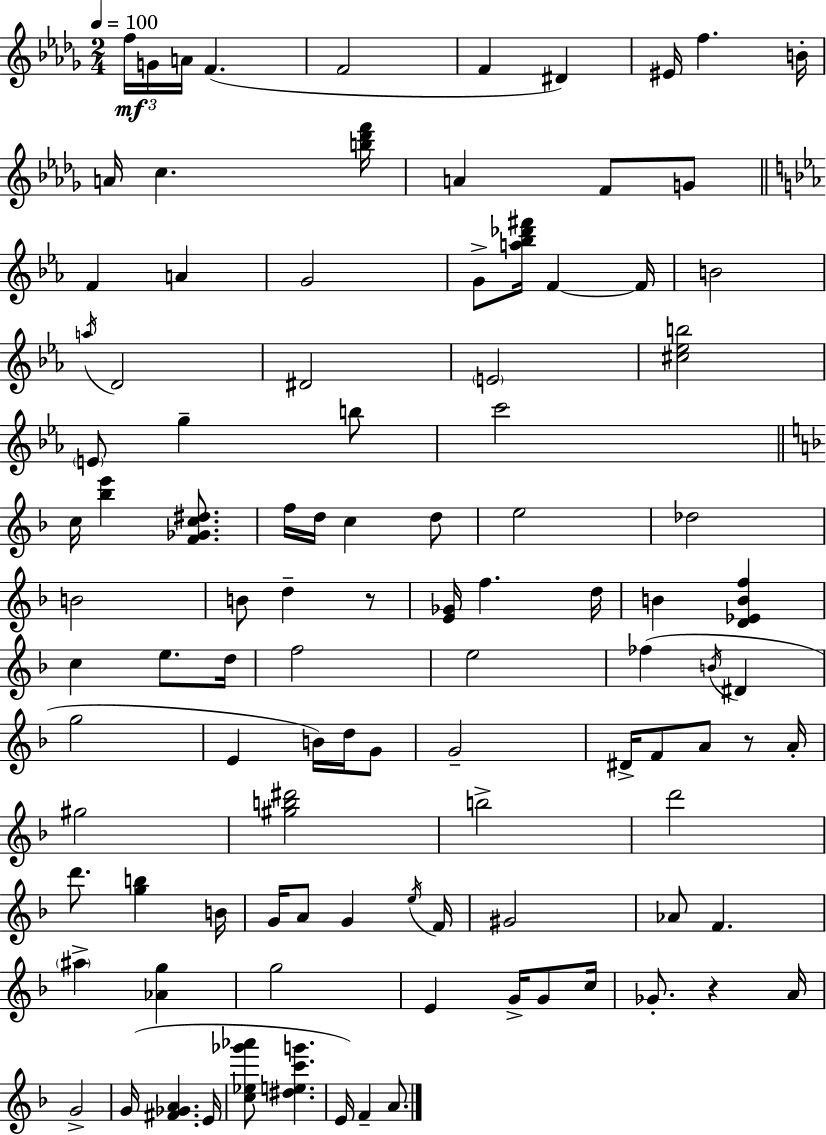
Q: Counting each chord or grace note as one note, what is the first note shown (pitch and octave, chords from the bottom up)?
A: F5